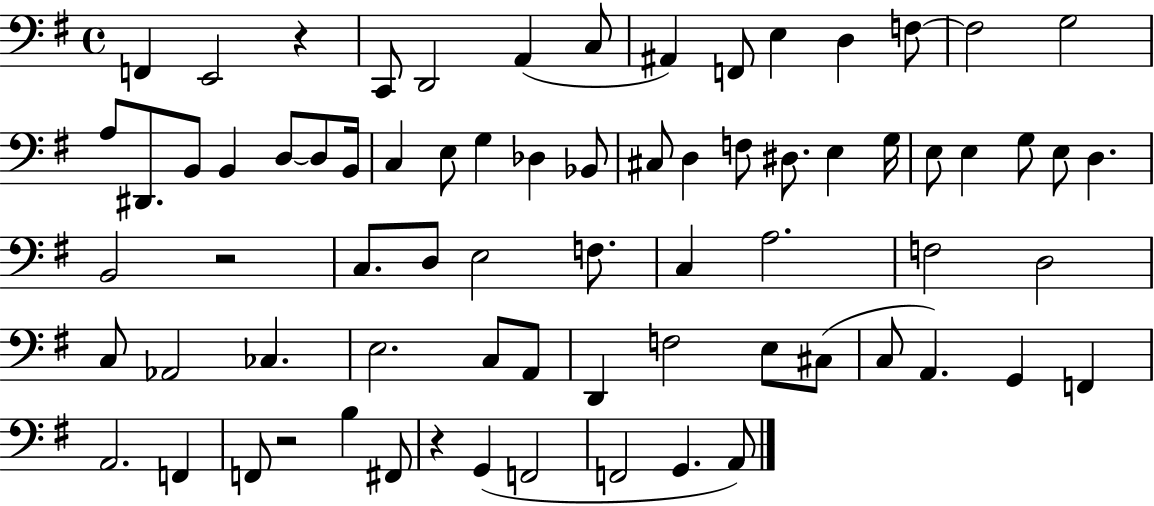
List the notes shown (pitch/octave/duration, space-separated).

F2/q E2/h R/q C2/e D2/h A2/q C3/e A#2/q F2/e E3/q D3/q F3/e F3/h G3/h A3/e D#2/e. B2/e B2/q D3/e D3/e B2/s C3/q E3/e G3/q Db3/q Bb2/e C#3/e D3/q F3/e D#3/e. E3/q G3/s E3/e E3/q G3/e E3/e D3/q. B2/h R/h C3/e. D3/e E3/h F3/e. C3/q A3/h. F3/h D3/h C3/e Ab2/h Cb3/q. E3/h. C3/e A2/e D2/q F3/h E3/e C#3/e C3/e A2/q. G2/q F2/q A2/h. F2/q F2/e R/h B3/q F#2/e R/q G2/q F2/h F2/h G2/q. A2/e